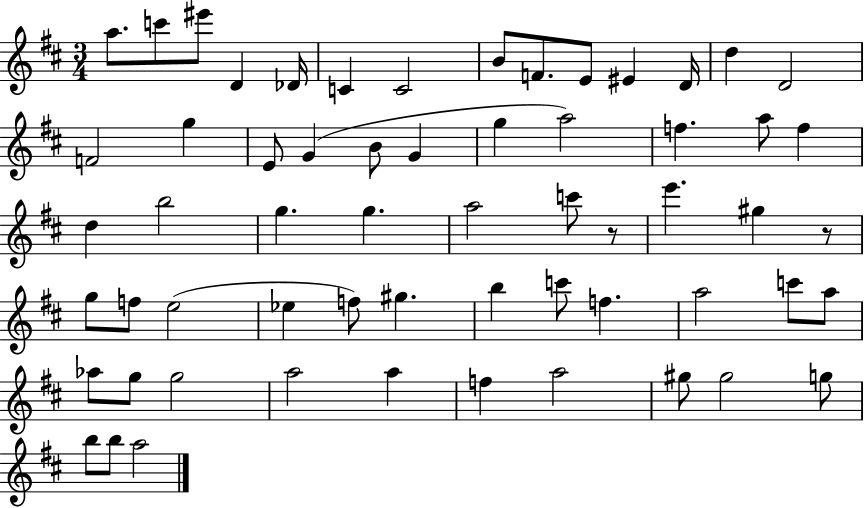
A5/e. C6/e E#6/e D4/q Db4/s C4/q C4/h B4/e F4/e. E4/e E#4/q D4/s D5/q D4/h F4/h G5/q E4/e G4/q B4/e G4/q G5/q A5/h F5/q. A5/e F5/q D5/q B5/h G5/q. G5/q. A5/h C6/e R/e E6/q. G#5/q R/e G5/e F5/e E5/h Eb5/q F5/e G#5/q. B5/q C6/e F5/q. A5/h C6/e A5/e Ab5/e G5/e G5/h A5/h A5/q F5/q A5/h G#5/e G#5/h G5/e B5/e B5/e A5/h